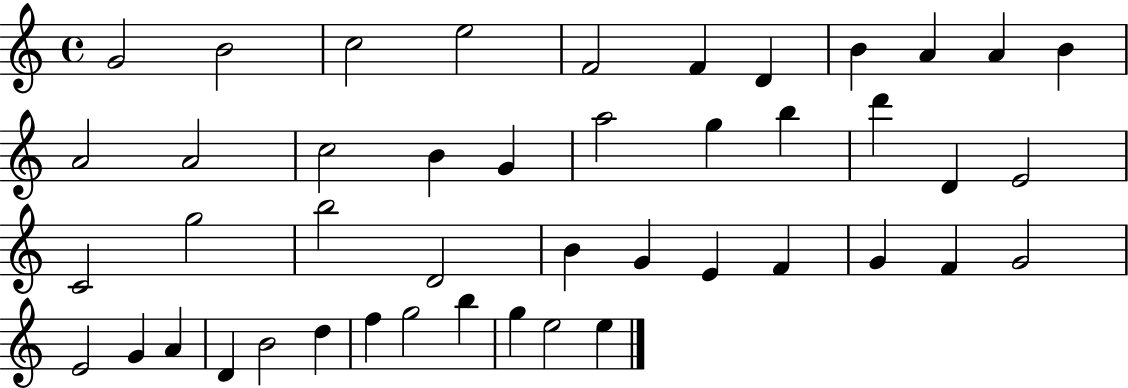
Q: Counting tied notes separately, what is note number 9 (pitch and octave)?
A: A4